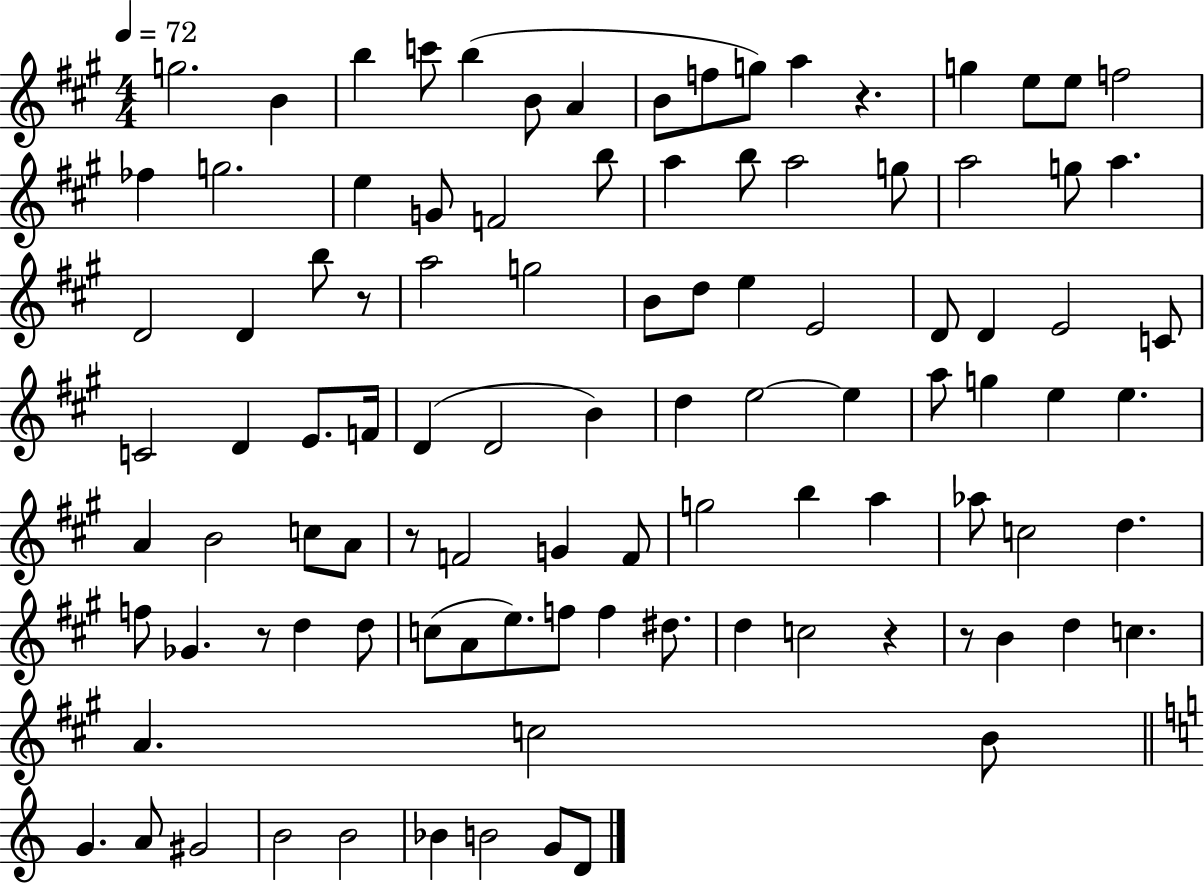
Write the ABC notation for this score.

X:1
T:
M:4/4
L:1/8
Q:1/4=72
K:A
=g6 B2 | b2 =c' (b2 B A2 | B =f =g) a2 z3 | =g2 e e =f4 |
_f2 =g6 | e2 =G =F4 b | a2 b a4 =g | a4 =g a3 |
D4 D2 b z | a4 =g4 | B d e2 E4 | D D2 E4 =C |
=C4 D2 E3/2 =F/2 | (D2 D4 B2) | d2 e4- e2 | a =g2 e2 e3 |
A2 B4 =c A | z =F4 =G2 =F | =g4 b2 a2 | _a =c4 d3 |
=f _G3 z d2 d | (=c A e3/2) =f =f2 ^d3/2 | d2 =c4 z2 | z B2 d2 =c3 |
A3 =c4 B ||
K:Am
G3 A ^G4 | B4 B4 | _B2 =B4 G D |]